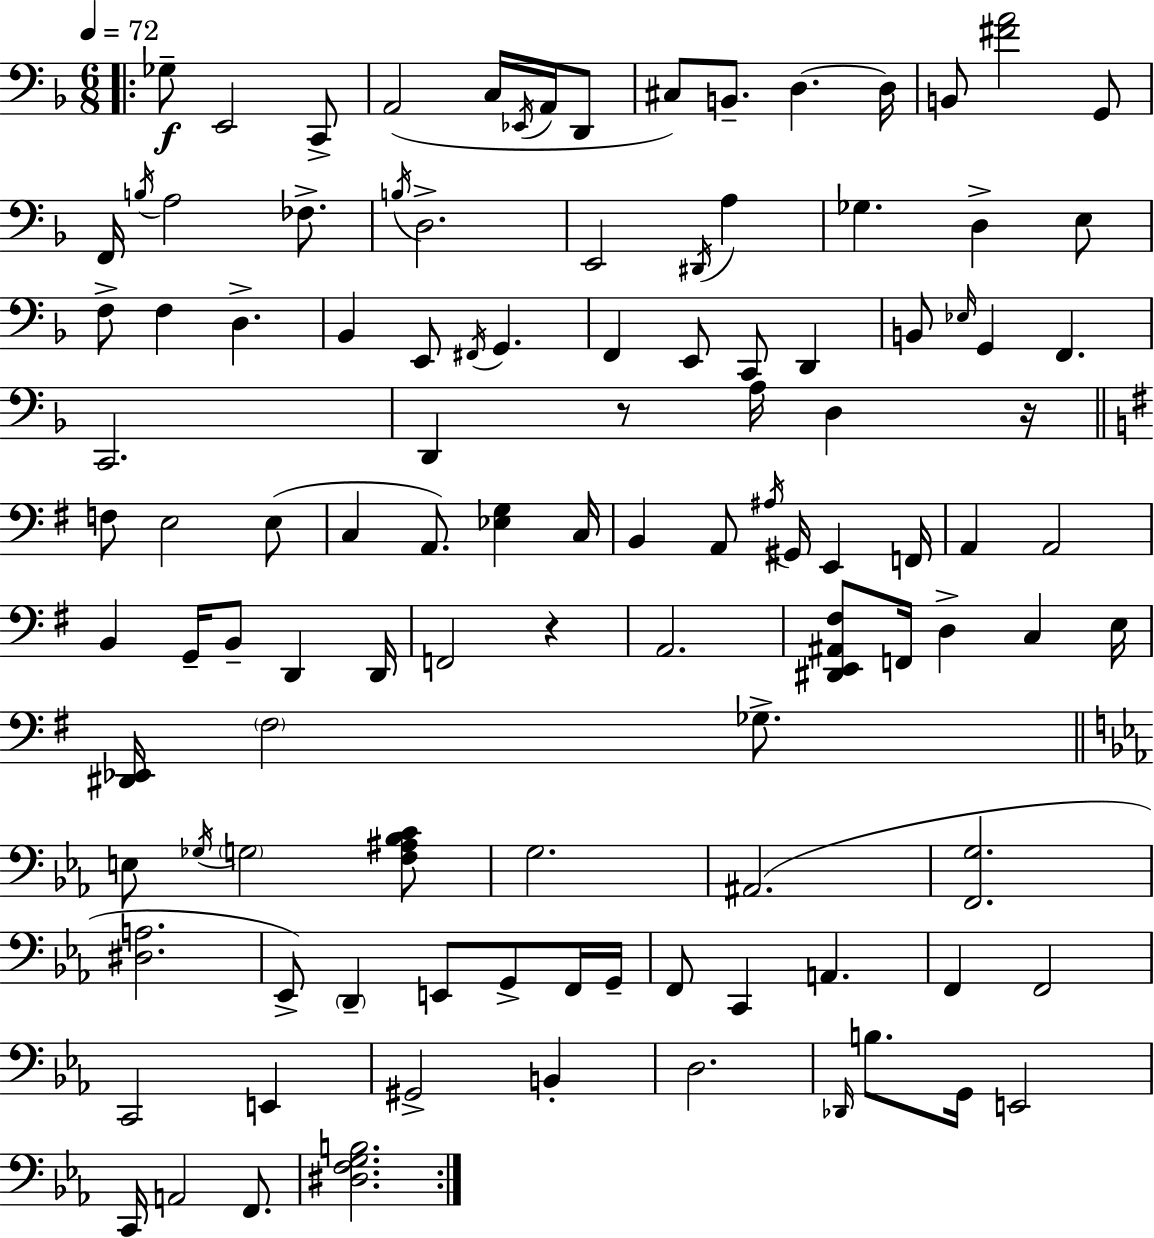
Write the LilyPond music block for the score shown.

{
  \clef bass
  \numericTimeSignature
  \time 6/8
  \key f \major
  \tempo 4 = 72
  \repeat volta 2 { \bar ".|:" ges8--\f e,2 c,8-> | a,2( c16 \acciaccatura { ees,16 } a,16 d,8 | cis8) b,8.-- d4.~ d16 | b,8 <fis' a'>2 g,8 | \break f,16 \acciaccatura { b16 } a2 fes8.-> | \acciaccatura { b16 } d2.-> | e,2 \acciaccatura { dis,16 } a4 | ges4. d4-> e8 | \break f8-> f4 d4.-> | bes,4 e,8 \acciaccatura { fis,16 } g,4. | f,4 e,8 c,8 d,4 | b,8 \grace { ees16 } g,4 f,4. | \break c,2. | d,4 r8 a16 d4 r16 | \bar "||" \break \key e \minor f8 e2 e8( | c4 a,8.) <ees g>4 c16 | b,4 a,8 \acciaccatura { ais16 } gis,16 e,4 f,16 | a,4 a,2 | \break b,4 g,16-- b,8-- d,4 d,16 | f,2 r4 | a,2. | <dis, e, ais, fis>8 f,16 d4-> c4 e16 | \break <dis, ees,>16 \parenthesize fis2 ges8.-> | \bar "||" \break \key ees \major e8 \acciaccatura { ges16 } \parenthesize g2 <f ais bes c'>8 | g2. | ais,2.( | <f, g>2. | \break <dis a>2. | ees,8->) \parenthesize d,4-- e,8 g,8-> f,16 g,16-- | f,8 c,4 a,4. | f,4 f,2 | \break c,2 e,4 | gis,2-> b,4-. | d2. | \grace { des,16 } b8. g,16 e,2 | \break c,16 a,2 f,8. | <dis f g b>2. | }
}